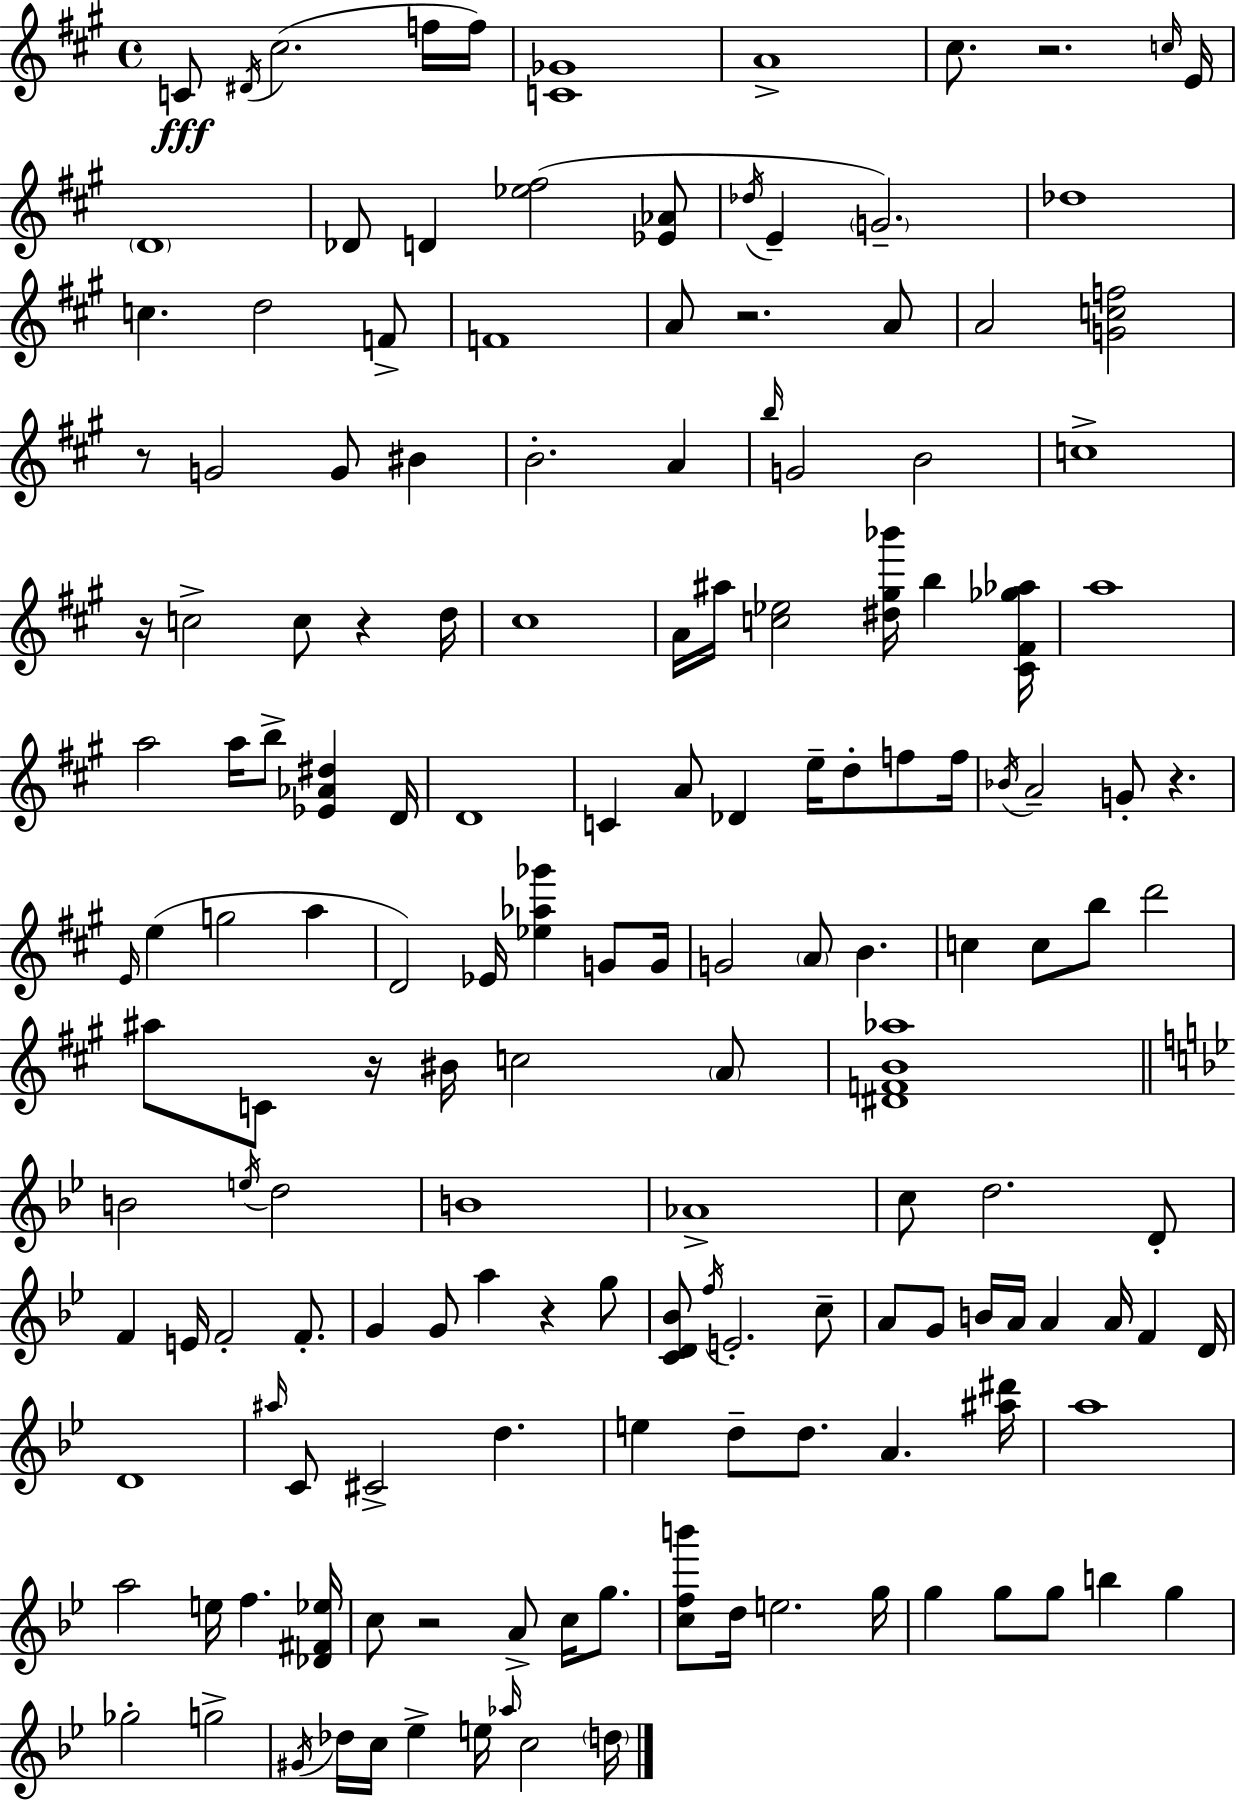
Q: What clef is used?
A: treble